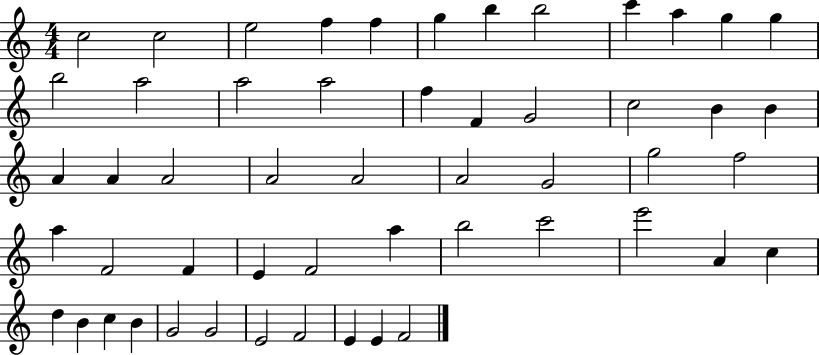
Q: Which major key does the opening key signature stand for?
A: C major